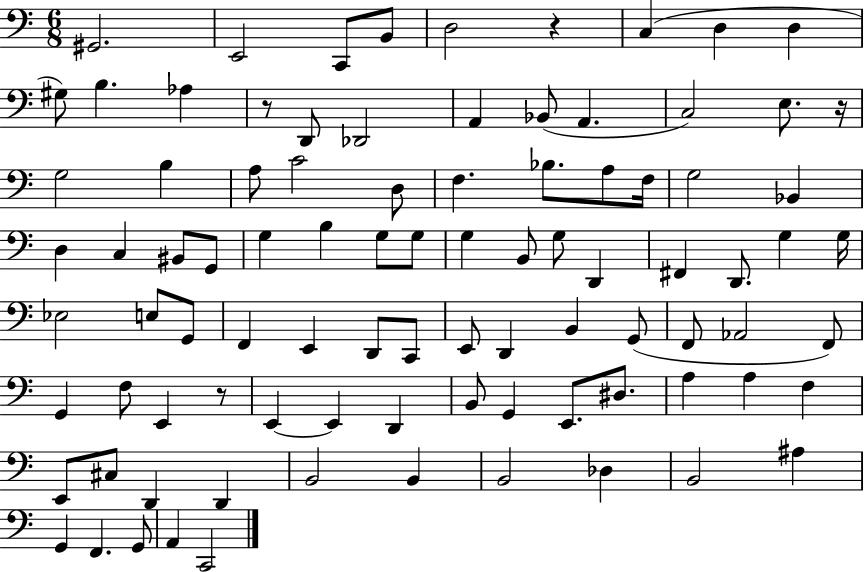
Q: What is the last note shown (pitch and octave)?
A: C2